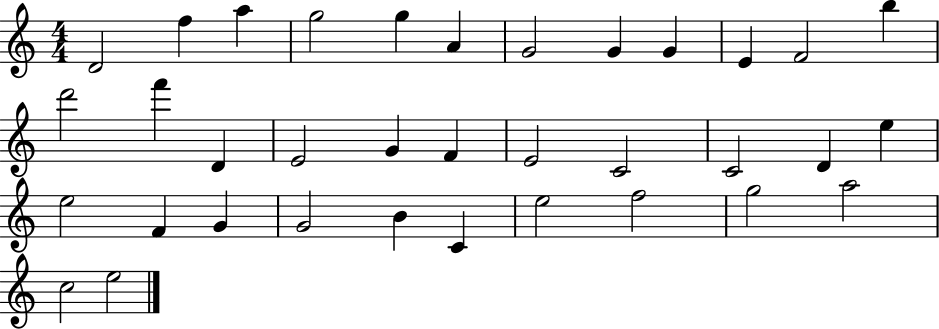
D4/h F5/q A5/q G5/h G5/q A4/q G4/h G4/q G4/q E4/q F4/h B5/q D6/h F6/q D4/q E4/h G4/q F4/q E4/h C4/h C4/h D4/q E5/q E5/h F4/q G4/q G4/h B4/q C4/q E5/h F5/h G5/h A5/h C5/h E5/h